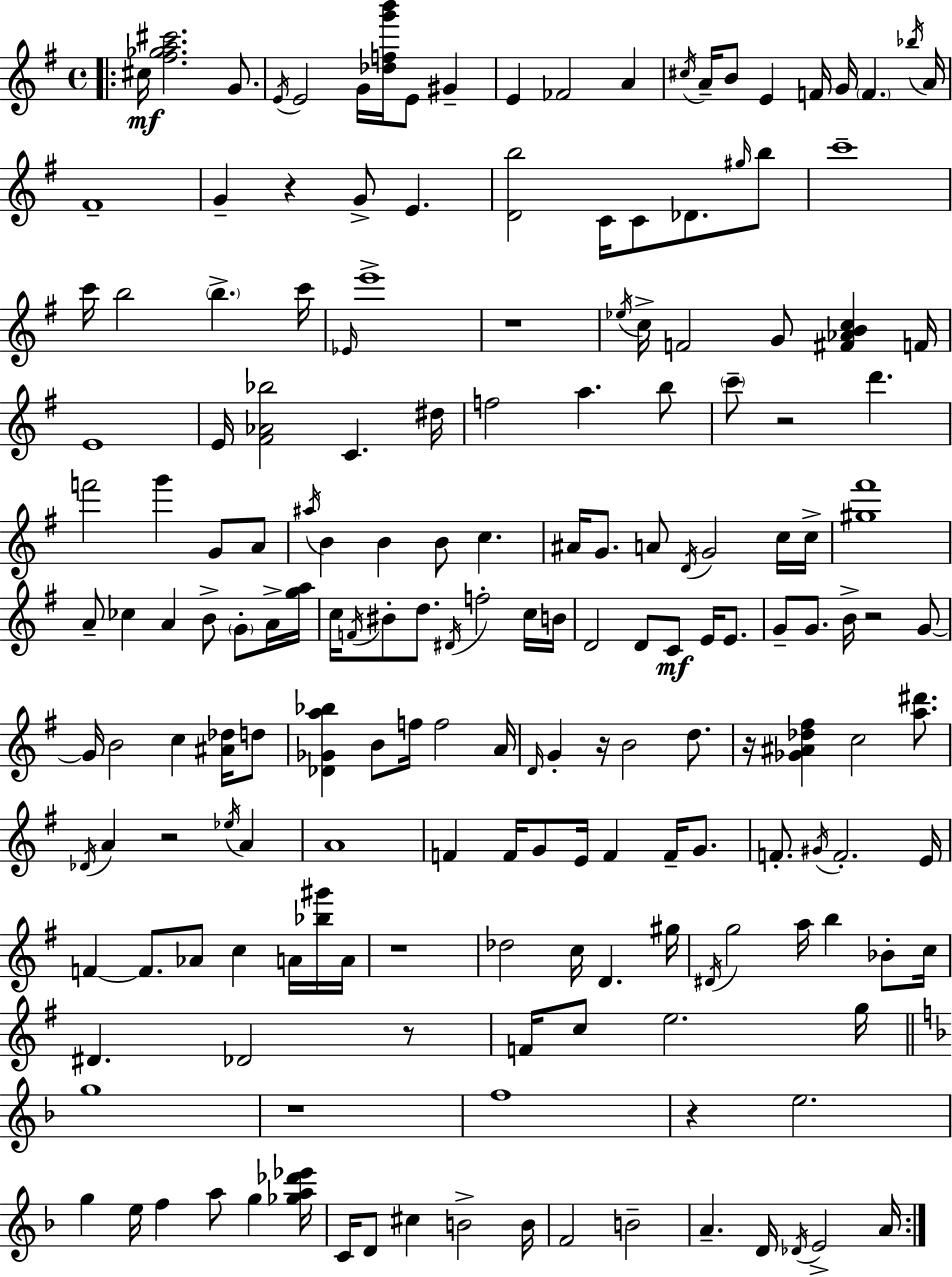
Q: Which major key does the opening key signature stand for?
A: G major